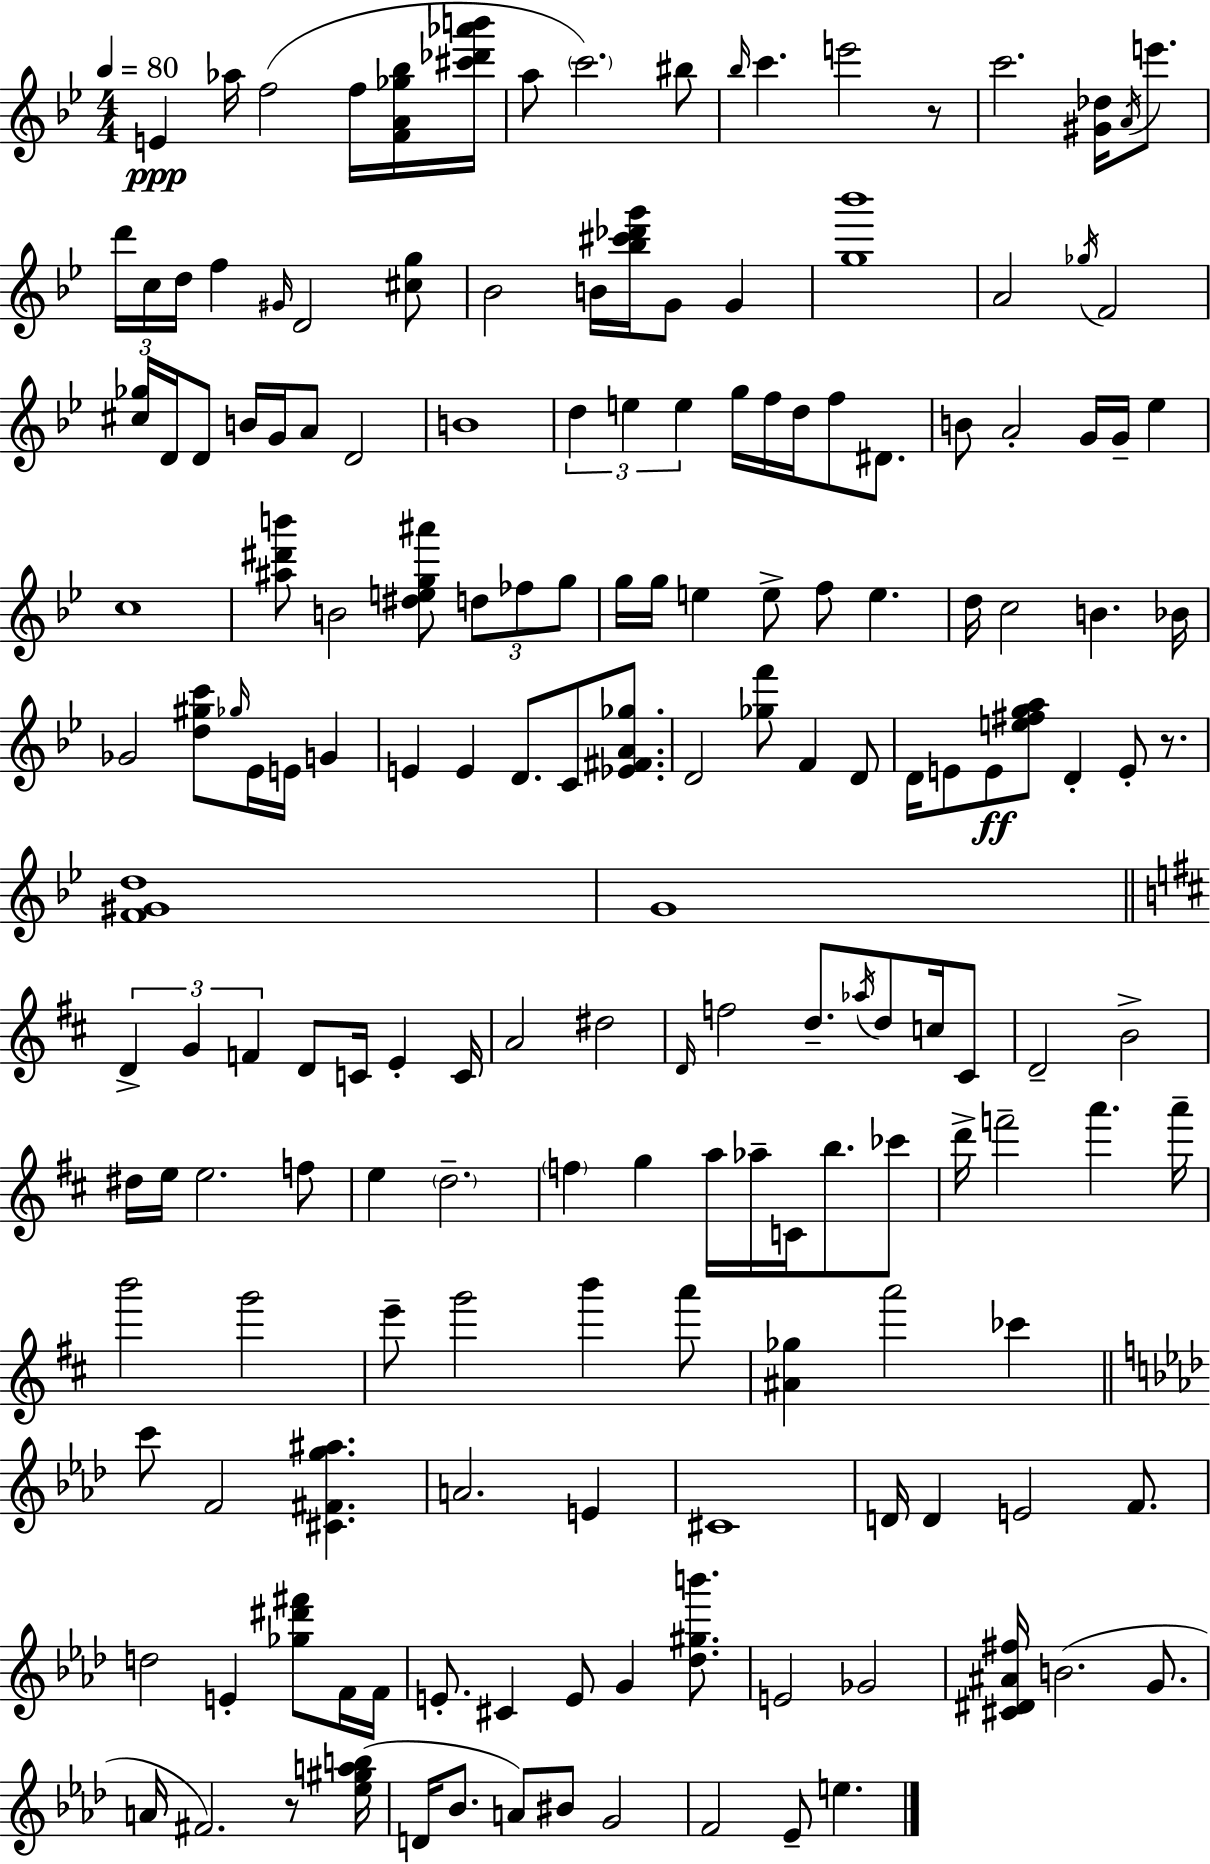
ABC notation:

X:1
T:
M:4/4
L:1/8
Q:1/4=80
K:Bb
!ppp!=E2 _a/2 (f4 f/2 [F=A_gb]/2 [^c'_d'_a'=b']/2 | a c'6) ^b | {b/2} c'3 =e'4 z | c'6 [^G_d]/2 {/A/2} =e'3/2 |
(3d'/2 c/2 d/2 f2 {^G/2} D4 [^c=g] | B4 =B/2 [_b^c'_d'g']/2 G G2 | [gb']8 | A4 {/_g/2} F4 |
[^c_g]/2 D/2 D =B/2 =G/2 A D4 | =B8 | (3d2 =e2 =e2 g/2 f/2 d/2 f ^D3/2 | =B .A4 G/2 !tenuto!G/2 e2 |
c8 | [^a^d'=b'] =B4 [^d=eg^a'] (3=d _f g | g/2 g/2 =e2 !accent!=e f =e3 | d/2 c4 =B3 _B/2 |
_G4 [d^gc'] {_g/2} E/2 =E/2 =G2 | =E2 =E2 D3/2 C [_E^FA_g]3/2 | D4 [_gf'] F2 D | D/2 =E !ff!=E [=e^fga] .D2 .=E z3/2 |
[F^Gd]8 | G8 ||
K:D
(3!accent!D2 G2 =F2 D =C/2 .E2 =C/2 | A4 ^d4 | {D/2} =f4 !tenuto!d3/2 {/_a/2} d =c/2 ^C | !tenuto!D4 !accent!B4 |
^d/2 e/2 e6 =f | e2 !tenuto!d6 | =f2 g2 a/2 !tenuto!_a/2 =C/2 b3/2 _c' | !accent!d'/2 !tenuto!=f'4 a'3 !tenuto!a'/2 |
b'4 g'4 | !tenuto!e' g'4 b'2 a' | [^A_g]2 =a'4 _c'2 ||
K:Ab
c' F4 [^C^Fg^a]3 | =A6 =E2 | ^C8 | =D/2 =D2 =E4 F3/2 |
=d4 .=E2 [_g^d'^f'] =F/2 =F/2 | .=E3/2 ^C2 =E G2 [d^g=b']3/2 | =E4 _G4 | [^C^D^A^f]/2 (=B6 G3/2 |
=A/2 ^F6) z ([e^g=a=b]/2 | =D/2 B3/2 =A) ^B G4 | F4 !tenuto!E =e3 |]